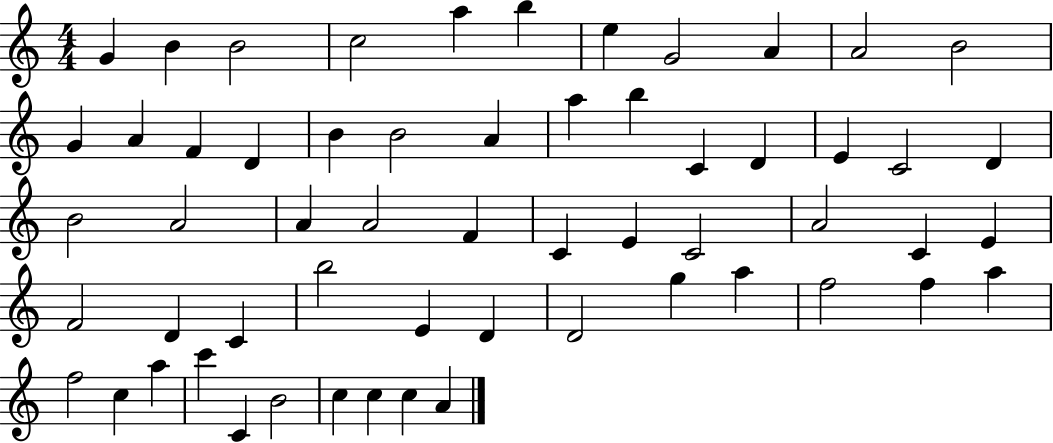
X:1
T:
M:4/4
L:1/8
K:C
G2 B2 B4 | c4 a2 b2 | e2 G4 A2 | A4 B4 |
G2 A2 F2 D2 | B2 B4 A2 | a2 b2 C2 D2 | E2 C4 D2 |
B4 A4 | A2 A4 F2 | C2 E2 C4 | A4 C2 E2 |
F4 D2 C2 | b4 E2 D2 | D4 g2 a2 | f4 f2 a2 |
f4 c2 a2 | c'2 C2 B4 | c2 c2 c2 A2 |]